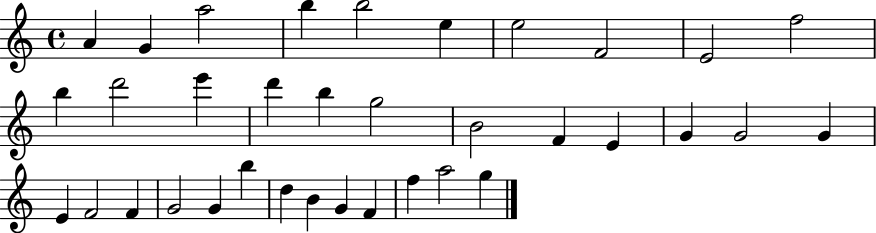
X:1
T:
M:C
L:1/8
K:C
A2 G2 a4 | b2 b4 e2 | e4 F4 | E4 f4 |
b2 d'4 e'2 | d'2 b2 g4 | B4 F2 E2 | G2 G4 G2 |
E2 F4 F2 | G4 G2 b2 | d2 B2 G2 F2 | f2 a4 g2 |]